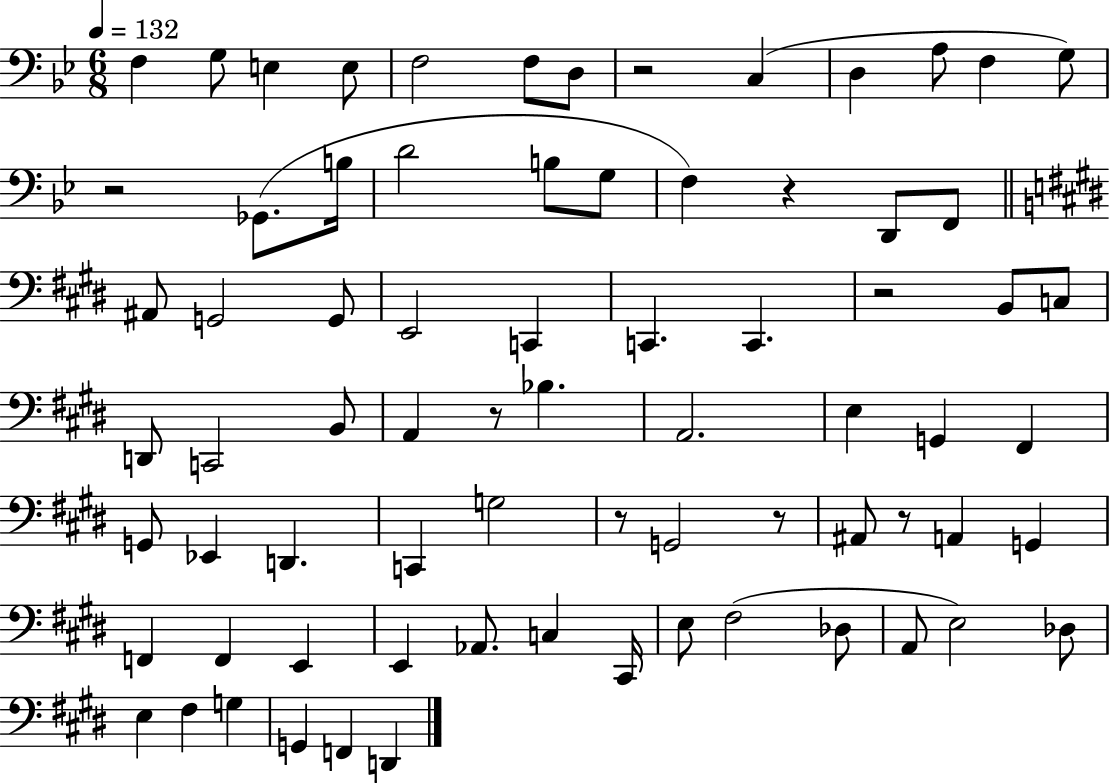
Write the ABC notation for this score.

X:1
T:
M:6/8
L:1/8
Q:1/4=132
K:Bb clef=bass
F,2 G, =E,2 =E, | F,4 F, D, | z4 (C,2 | D,2 A, F,2 G,) |
z4 (_G,,3/2 =B,/2 | D4 =B, G, | F,2) z2 D,, F,, ||
K:E clef=bass
^A,, =G,,4 =G,, | E,,4 =C,,2 | =C,,3 =C,,3 | z4 B,, =C, |
=D,, =C,,4 B,, | A,,2 z _B,3 | A,,6 | E,2 =G,,2 F,,2 |
=G,, _E,,2 =D,,3 | =C,,2 =G,4 | z =G,,4 z | ^A,, z =A,,2 =G,,2 |
=F,,2 =F,,2 E,,2 | E,,2 _A,,3/2 =C,2 ^C,,/2 | E, (F,4 _D, | A,, E,4) _D, |
E,2 F,2 =G,2 | =G,,2 =F,,2 =D,,2 |]